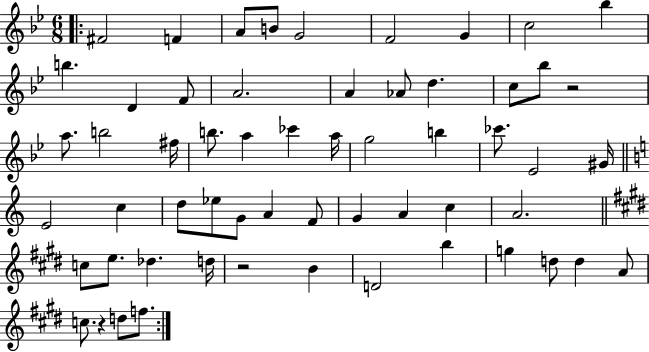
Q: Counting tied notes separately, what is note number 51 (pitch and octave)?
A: D5